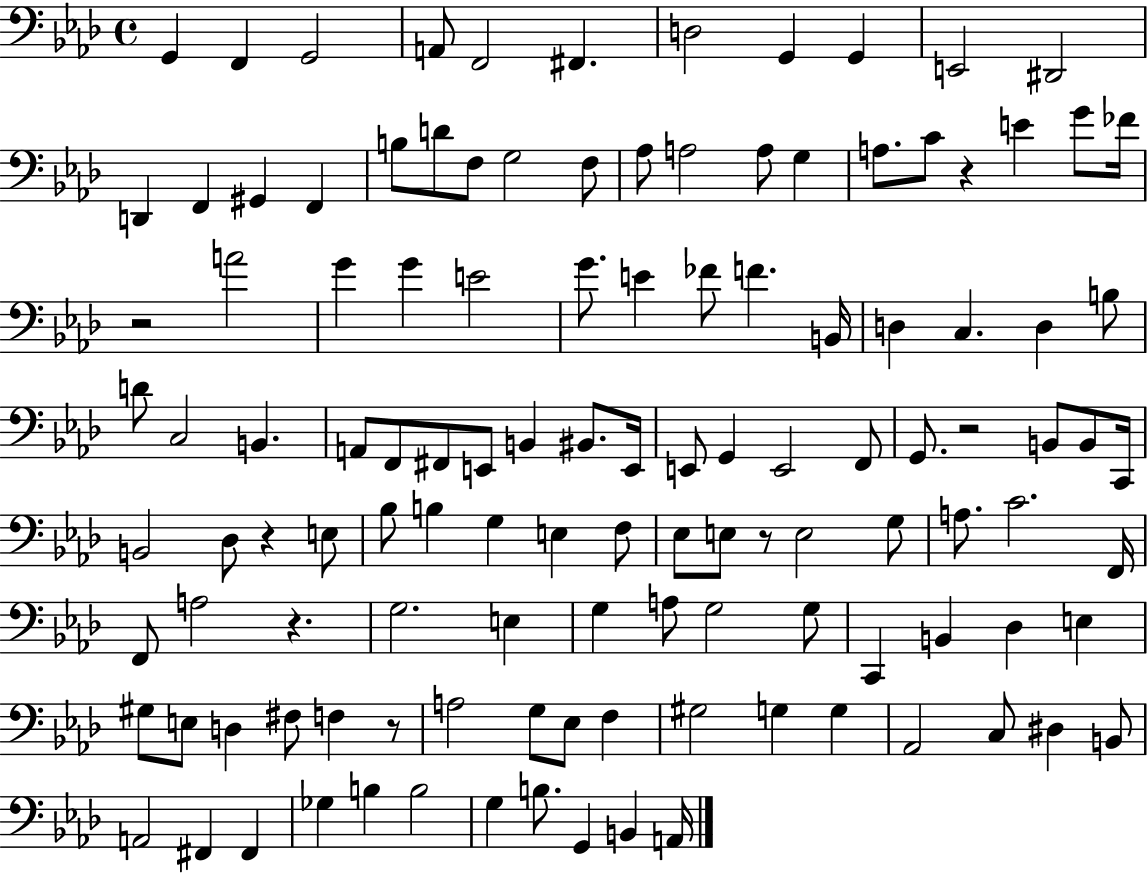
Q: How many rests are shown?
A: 7